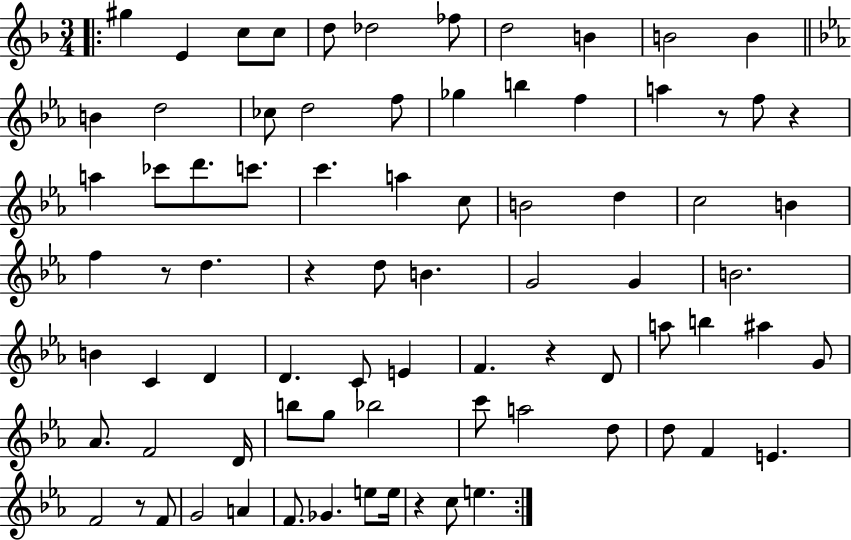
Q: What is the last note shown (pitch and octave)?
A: E5